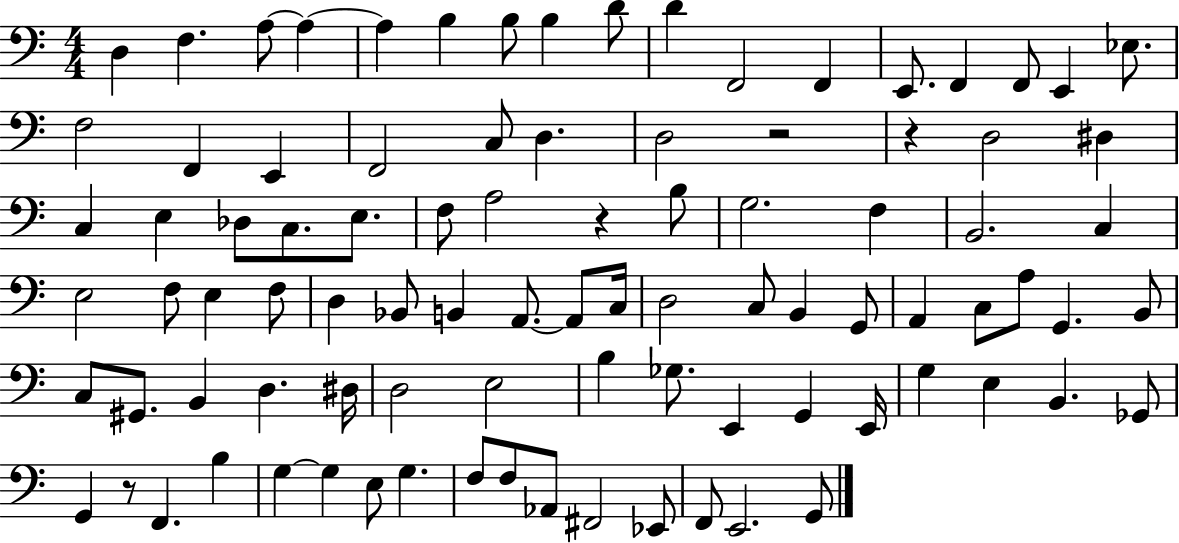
D3/q F3/q. A3/e A3/q A3/q B3/q B3/e B3/q D4/e D4/q F2/h F2/q E2/e. F2/q F2/e E2/q Eb3/e. F3/h F2/q E2/q F2/h C3/e D3/q. D3/h R/h R/q D3/h D#3/q C3/q E3/q Db3/e C3/e. E3/e. F3/e A3/h R/q B3/e G3/h. F3/q B2/h. C3/q E3/h F3/e E3/q F3/e D3/q Bb2/e B2/q A2/e. A2/e C3/s D3/h C3/e B2/q G2/e A2/q C3/e A3/e G2/q. B2/e C3/e G#2/e. B2/q D3/q. D#3/s D3/h E3/h B3/q Gb3/e. E2/q G2/q E2/s G3/q E3/q B2/q. Gb2/e G2/q R/e F2/q. B3/q G3/q G3/q E3/e G3/q. F3/e F3/e Ab2/e F#2/h Eb2/e F2/e E2/h. G2/e